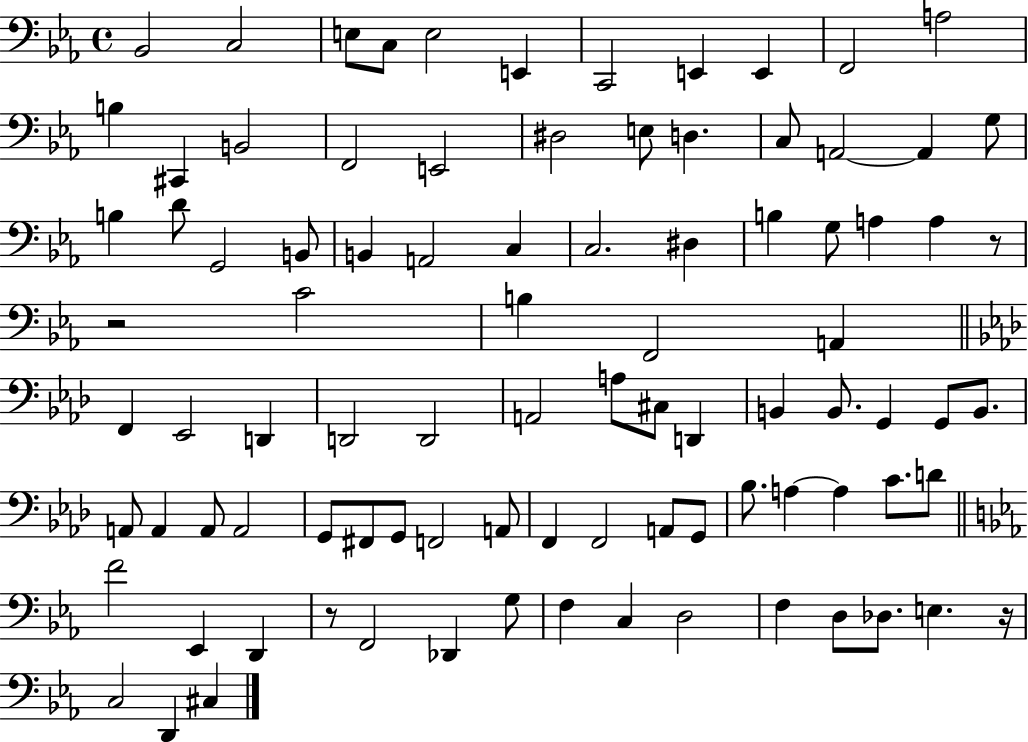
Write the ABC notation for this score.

X:1
T:
M:C
L:1/8
K:Eb clef=bass
B,,4 C,4 | =E, C, =E,4 =E,,2 | C,,4 =E,,2 =E,,2 | F,,4 =A,4 |
=B,2 ^C,,2 =B,,4 | F,,4 =E,,4 | ^D,4 =E, =D,3 | C, =A,,4- =A,,2 G, |
=B,2 D G,,4 =B,, | =B,,2 =A,,4 C,2 | C,6 ^D,2 | =B,2 G, =A,2 =A,2 z |
z4 C4 | =B,2 F,,4 =A,,2 ||
K:Fm clef=bass
F,,2 E,,4 =D,,2 | =D,,4 =D,,4 | =A,,4 =A, ^C, =D,,2 | =B,,2 =B,,3/2 G,,2 G,, =B,,3/2 |
=A,, =A,,2 =A,, =A,,4 | G,, ^F,, G,, =F,,4 =A,, | F,,2 F,,4 =A,, G,, | B,3/2 =A,2- =A,2 C3/2 =D ||
K:Eb clef=bass
F4 E,,2 D,,2 | z F,,4 _D,,2 G, | F,2 C,2 D,4 | F,2 D, _D,3/2 =E,3 z/2 |
C,4 D,,2 ^C,2 |]